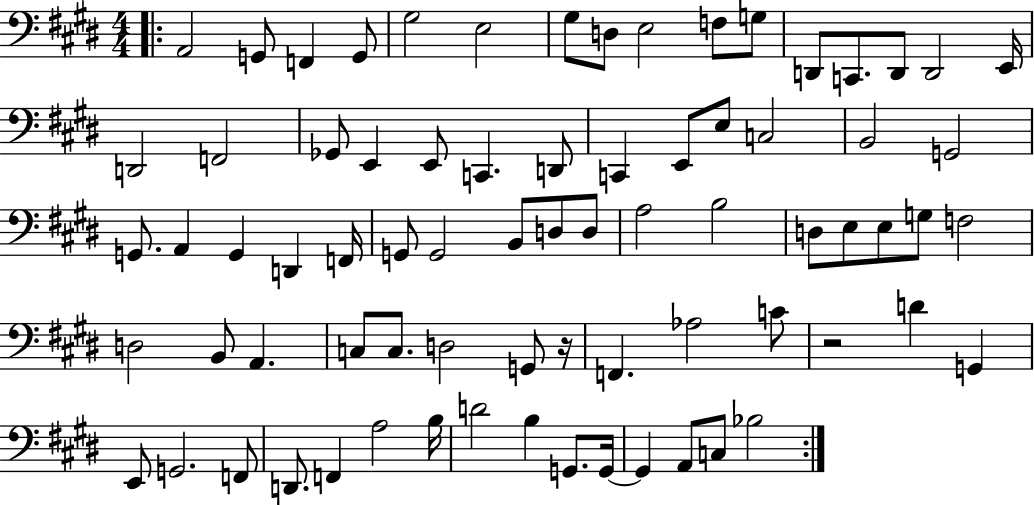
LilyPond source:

{
  \clef bass
  \numericTimeSignature
  \time 4/4
  \key e \major
  \repeat volta 2 { \bar ".|:" a,2 g,8 f,4 g,8 | gis2 e2 | gis8 d8 e2 f8 g8 | d,8 c,8. d,8 d,2 e,16 | \break d,2 f,2 | ges,8 e,4 e,8 c,4. d,8 | c,4 e,8 e8 c2 | b,2 g,2 | \break g,8. a,4 g,4 d,4 f,16 | g,8 g,2 b,8 d8 d8 | a2 b2 | d8 e8 e8 g8 f2 | \break d2 b,8 a,4. | c8 c8. d2 g,8 r16 | f,4. aes2 c'8 | r2 d'4 g,4 | \break e,8 g,2. f,8 | d,8. f,4 a2 b16 | d'2 b4 g,8. g,16~ | g,4 a,8 c8 bes2 | \break }
}